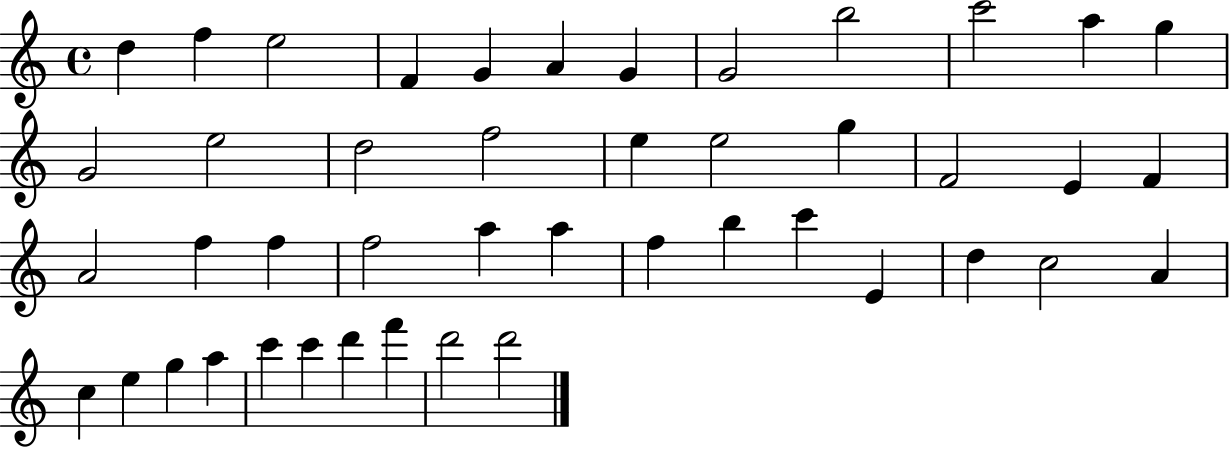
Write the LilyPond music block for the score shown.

{
  \clef treble
  \time 4/4
  \defaultTimeSignature
  \key c \major
  d''4 f''4 e''2 | f'4 g'4 a'4 g'4 | g'2 b''2 | c'''2 a''4 g''4 | \break g'2 e''2 | d''2 f''2 | e''4 e''2 g''4 | f'2 e'4 f'4 | \break a'2 f''4 f''4 | f''2 a''4 a''4 | f''4 b''4 c'''4 e'4 | d''4 c''2 a'4 | \break c''4 e''4 g''4 a''4 | c'''4 c'''4 d'''4 f'''4 | d'''2 d'''2 | \bar "|."
}